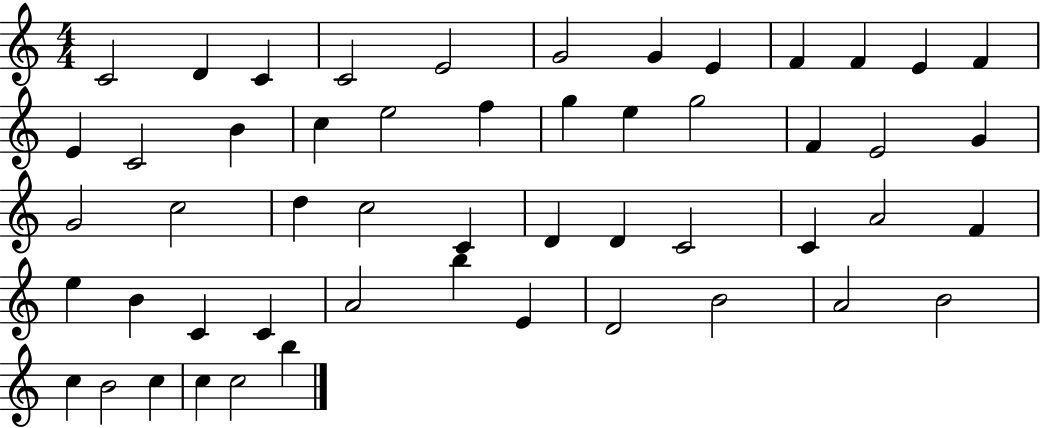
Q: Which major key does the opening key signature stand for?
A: C major